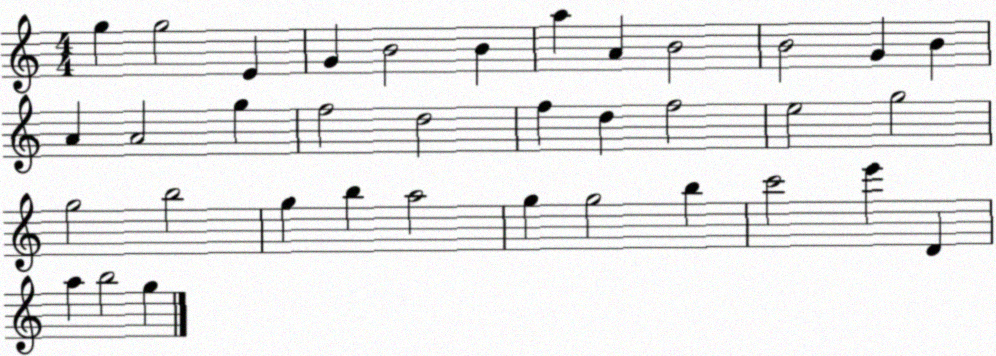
X:1
T:
M:4/4
L:1/8
K:C
g2 g4 E2 | G2 B4 B2 | a2 A2 B4 | B4 G2 B2 |
A2 A4 g2 | f4 d4 | f2 d2 f4 | e4 g4 |
g4 b4 | g2 b2 a4 | g2 g4 b2 | c'4 e'2 D2 |
a2 b4 g2 |]